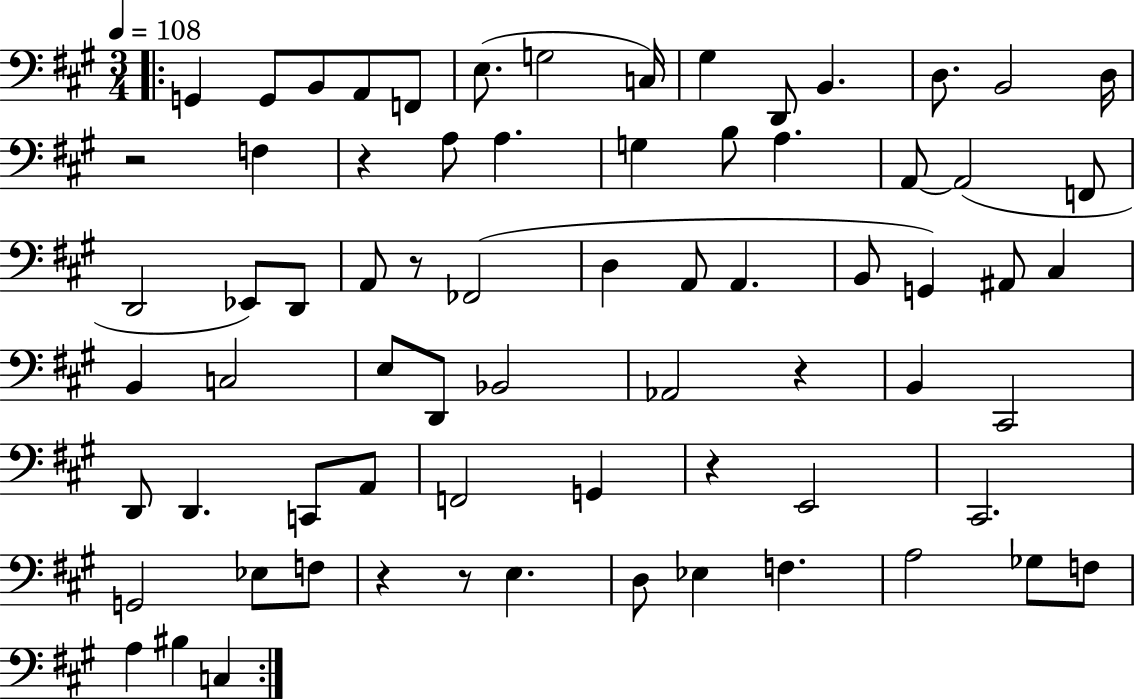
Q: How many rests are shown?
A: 7